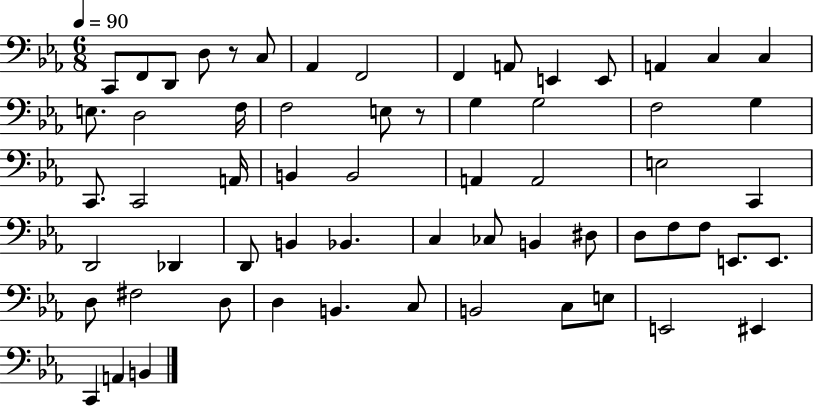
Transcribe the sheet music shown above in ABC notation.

X:1
T:
M:6/8
L:1/8
Q:1/4=90
K:Eb clef=bass
C,, F,, D,, D, z C, | A,,2 F,,4 | F,,2 =A,, =E,,2 =E,, | =A,,2 C,2 C,2 |
=E,3/2 D,4 F,/2 | F,4 =E, z | G,2 G,4 | F,4 G,2 |
C,,3/2 C,,4 =A,,/2 | =B,,2 =B,,4 | =A,,2 =A,,4 | =E,4 C,,2 |
D,,4 _D,,2 | D,, =B,,2 _B,,3 | C,2 _C, =B,,2 ^D, | D, F, F, =E,,3/2 =E,,3/2 |
D, ^F,4 D, | D,2 =B,,3 C, | =B,,4 C, =E, | =E,,4 ^E,,2 |
C,,2 =A,,2 =B,,2 |]